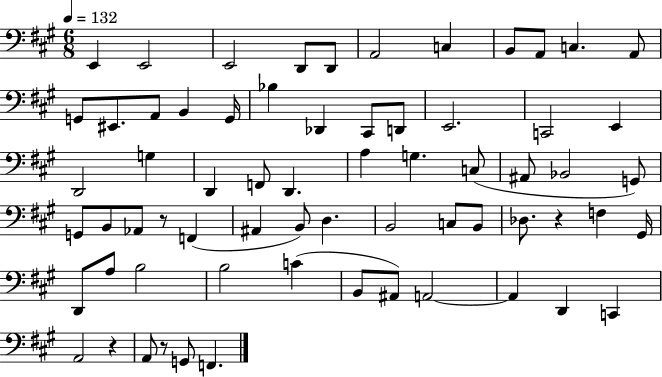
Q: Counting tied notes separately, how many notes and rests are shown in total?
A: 66